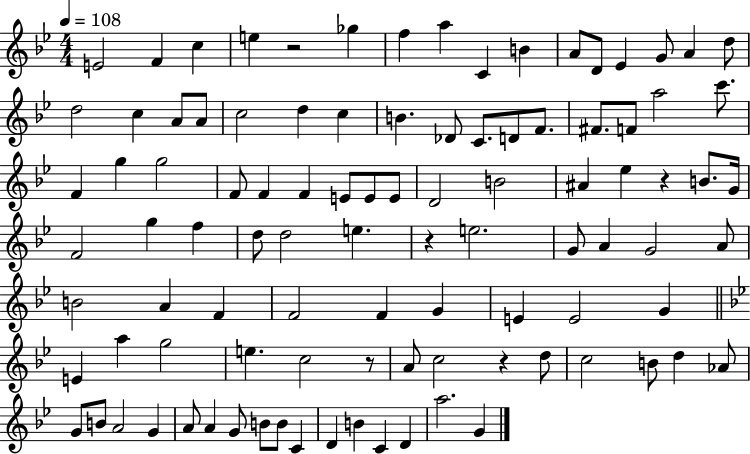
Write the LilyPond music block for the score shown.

{
  \clef treble
  \numericTimeSignature
  \time 4/4
  \key bes \major
  \tempo 4 = 108
  e'2 f'4 c''4 | e''4 r2 ges''4 | f''4 a''4 c'4 b'4 | a'8 d'8 ees'4 g'8 a'4 d''8 | \break d''2 c''4 a'8 a'8 | c''2 d''4 c''4 | b'4. des'8 c'8. d'8 f'8. | fis'8. f'8 a''2 c'''8. | \break f'4 g''4 g''2 | f'8 f'4 f'4 e'8 e'8 e'8 | d'2 b'2 | ais'4 ees''4 r4 b'8. g'16 | \break f'2 g''4 f''4 | d''8 d''2 e''4. | r4 e''2. | g'8 a'4 g'2 a'8 | \break b'2 a'4 f'4 | f'2 f'4 g'4 | e'4 e'2 g'4 | \bar "||" \break \key bes \major e'4 a''4 g''2 | e''4. c''2 r8 | a'8 c''2 r4 d''8 | c''2 b'8 d''4 aes'8 | \break g'8 b'8 a'2 g'4 | a'8 a'4 g'8 b'8 b'8 c'4 | d'4 b'4 c'4 d'4 | a''2. g'4 | \break \bar "|."
}